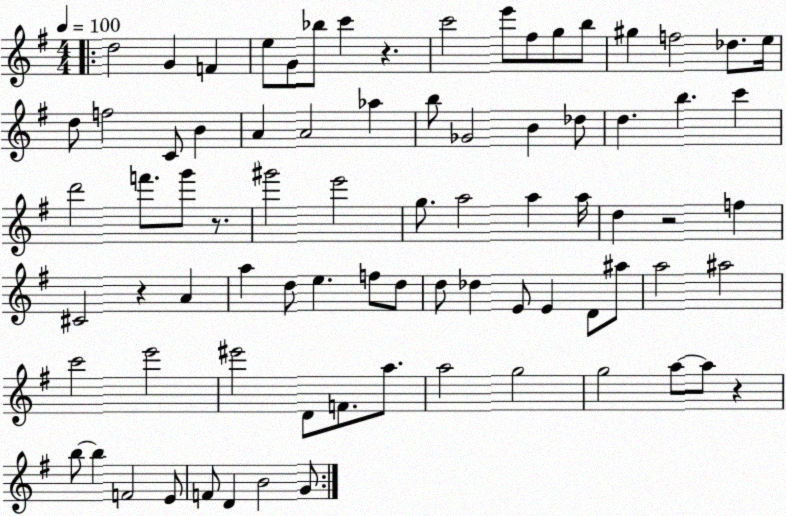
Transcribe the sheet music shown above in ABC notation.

X:1
T:
M:4/4
L:1/8
Q:1/4=100
K:G
|: d4 G2 =F2 | e G _b c'2 z3 | c'4 e' f g b | ^g2 =f4 _d3/2 e/2 |
d =f4 C B2 | A2 A4 _a2 | b _G4 B2 _d | d3 b3 c'2 |
d'4 =f'3/2 g' z3/2 | ^g'4 e'4 | g3/2 a4 a2 a/2 | d2 z4 =f2 |
^C4 z2 A2 | a2 d e3 =f d | d _d2 E E2 =D ^a | a4 ^a4 |
c'4 e'4 | ^e'4 D =F3/2 a3/2 | a4 g4 | g4 a- a z2 |
b- b2 =F4 E | =F D2 B4 G :|